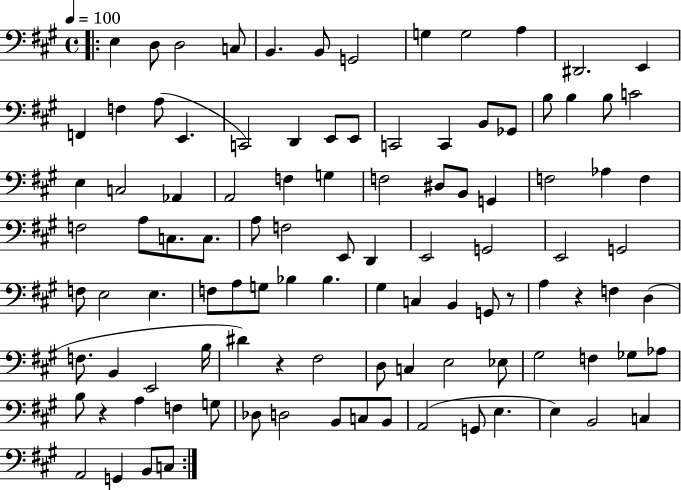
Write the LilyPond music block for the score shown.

{
  \clef bass
  \time 4/4
  \defaultTimeSignature
  \key a \major
  \tempo 4 = 100
  \repeat volta 2 { \bar ".|:" e4 d8 d2 c8 | b,4. b,8 g,2 | g4 g2 a4 | dis,2. e,4 | \break f,4 f4 a8( e,4. | c,2) d,4 e,8 e,8 | c,2 c,4 b,8 ges,8 | b8 b4 b8 c'2 | \break e4 c2 aes,4 | a,2 f4 g4 | f2 dis8 b,8 g,4 | f2 aes4 f4 | \break f2 a8 c8. c8. | a8 f2 e,8 d,4 | e,2 g,2 | e,2 g,2 | \break f8 e2 e4. | f8 a8 g8 bes4 bes4. | gis4 c4 b,4 g,8 r8 | a4 r4 f4 d4( | \break f8. b,4 e,2 b16 | dis'4) r4 fis2 | d8 c4 e2 ees8 | gis2 f4 ges8 aes8 | \break b8 r4 a4 f4 g8 | des8 d2 b,8 c8 b,8 | a,2( g,8 e4. | e4) b,2 c4 | \break a,2 g,4 b,8 c8 | }
}